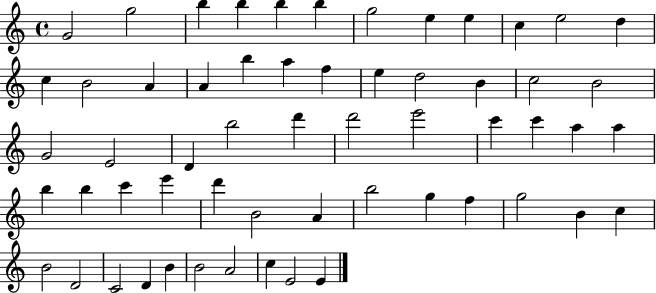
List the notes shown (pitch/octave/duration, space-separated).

G4/h G5/h B5/q B5/q B5/q B5/q G5/h E5/q E5/q C5/q E5/h D5/q C5/q B4/h A4/q A4/q B5/q A5/q F5/q E5/q D5/h B4/q C5/h B4/h G4/h E4/h D4/q B5/h D6/q D6/h E6/h C6/q C6/q A5/q A5/q B5/q B5/q C6/q E6/q D6/q B4/h A4/q B5/h G5/q F5/q G5/h B4/q C5/q B4/h D4/h C4/h D4/q B4/q B4/h A4/h C5/q E4/h E4/q